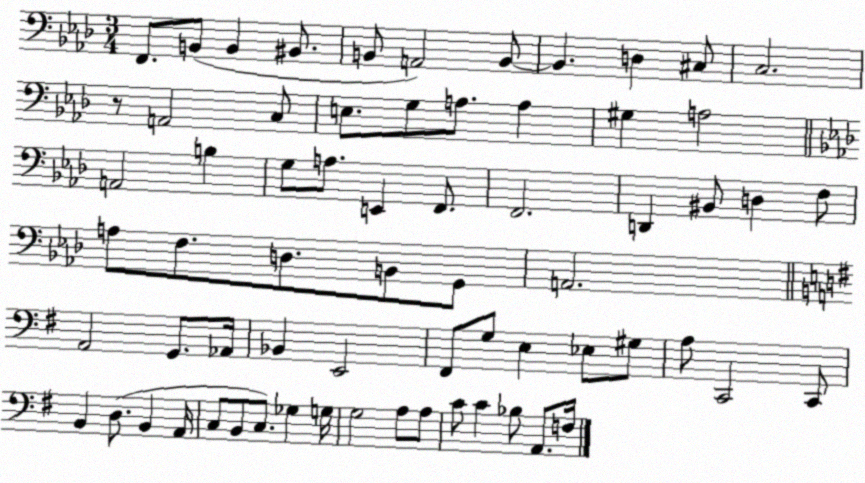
X:1
T:
M:3/4
L:1/8
K:Ab clef=bass
F,,3/2 (=B,, =B,,2 ^B,,3/2 | =B,, =A,,4) =B,,- | =B,,3 =D,2 ^C, | C,6 |
z =A,,4 C, | =E,3/2 G, =A,3/2 =A,2 | ^G,2 =A,4 ||
K:Ab clef=bass
=A,,4 =B,2 | G, =A,3/2 =E,,2 F,,3/2 | F,,6 | =D,,2 ^B,, =D,2 F, |
=A, F,3/2 =D,3/2 =B,, G,, | =A,,6 ||
K:G clef=bass
A,,4 G,,3/2 _A,,/2 | _B,,2 E,,4 | F,, G, E,2 _E, ^G, | A, C,,4 C,, |
B,,2 (D,3/2 B,,2 A,,/2 | C, B,, C,3/2) _G,2 =G,/2 | G,4 A, A, | C C2 _B, A,,3/2 =F,/2 |]